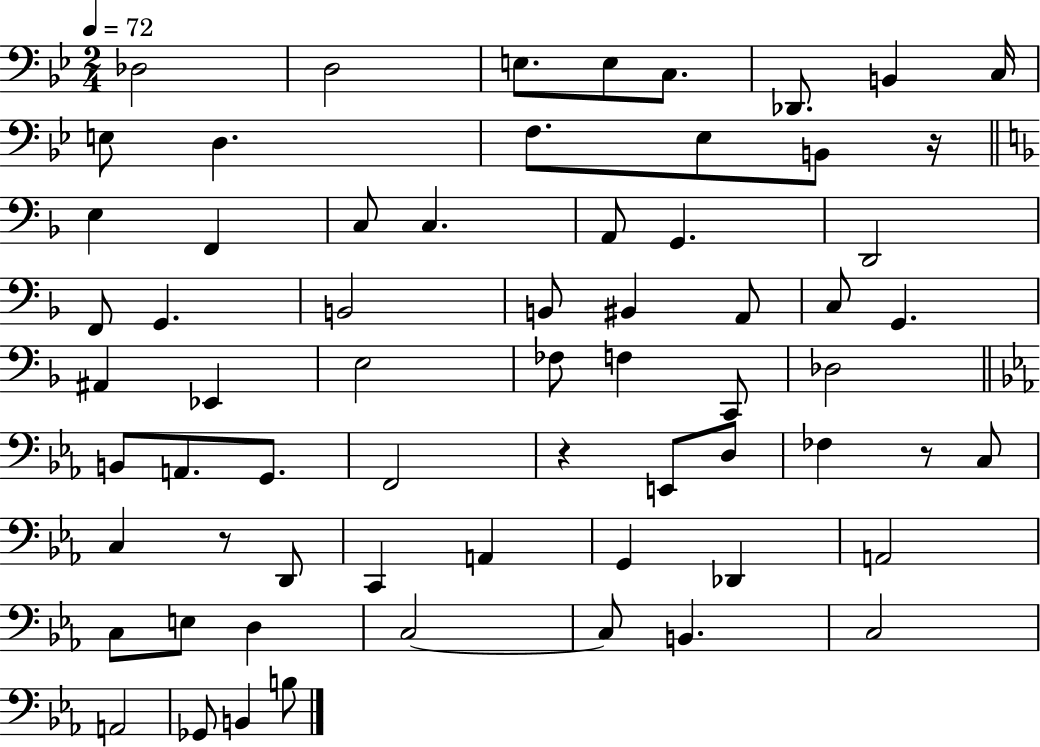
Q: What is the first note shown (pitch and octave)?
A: Db3